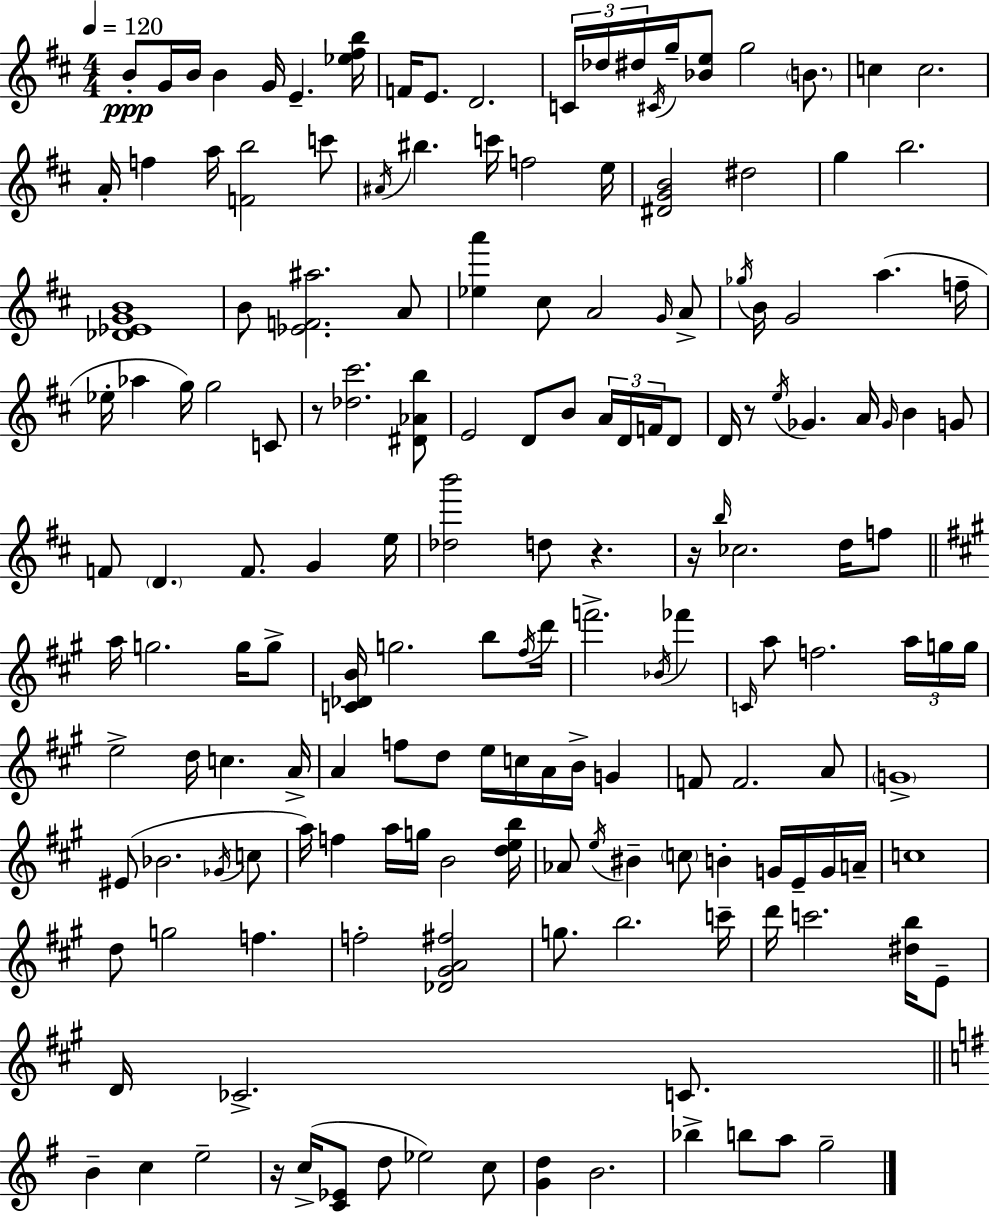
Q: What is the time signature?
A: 4/4